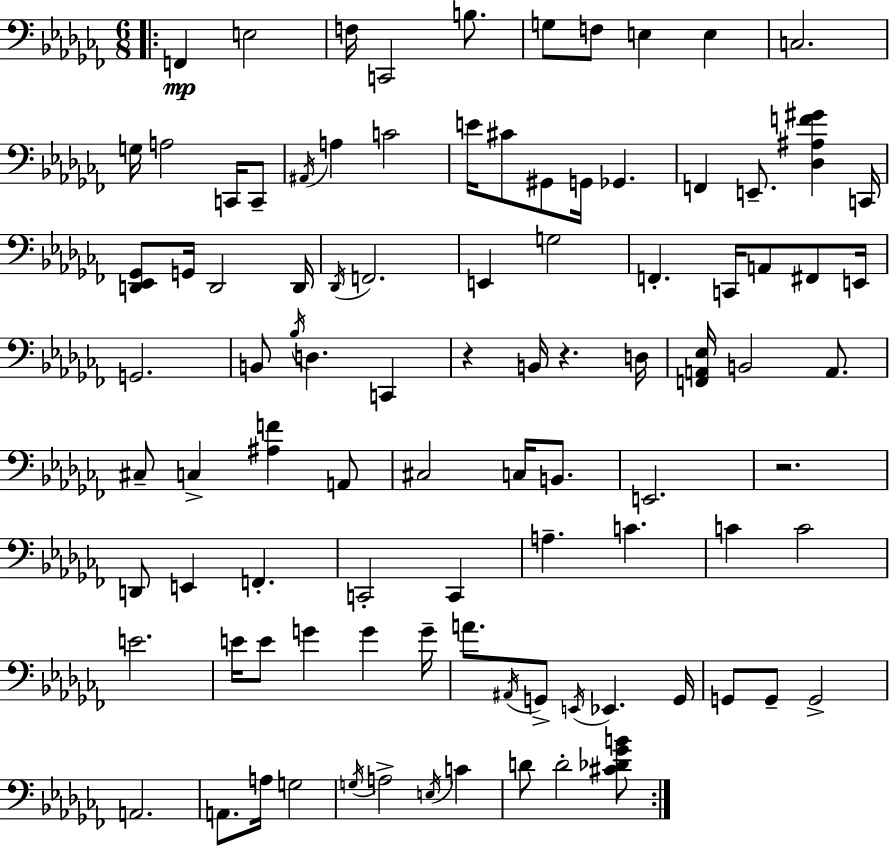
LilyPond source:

{
  \clef bass
  \numericTimeSignature
  \time 6/8
  \key aes \minor
  \repeat volta 2 { \bar ".|:" f,4\mp e2 | f16 c,2 b8. | g8 f8 e4 e4 | c2. | \break g16 a2 c,16 c,8-- | \acciaccatura { ais,16 } a4 c'2 | e'16 cis'8 gis,8 g,16 ges,4. | f,4 e,8.-- <des ais f' gis'>4 c,16 | \break <d, ees, ges,>8 g,16 d,2 d,16 | \acciaccatura { des,16 } f,2. | e,4 g2 | f,4.-. c,16 a,8 fis,8 e,16 | \break g,2. | b,8 \acciaccatura { bes16 } d4. c,4 | r4 b,16 r4. d16 | <f, a, ees>16 b,2 a,8. | \break cis8-- c4-> <ais f'>4 a,8 | cis2 c16 b,8. | e,2. | r2. | \break d,8 e,4 f,4.-. | c,2-. c,4 | a4.-- c'4. | c'4 c'2 | \break e'2. | e'16 e'8 g'4 g'4 g'16-- | a'8. \acciaccatura { ais,16 } g,8-> \acciaccatura { e,16 } ees,4. g,16 | g,8 g,8-- g,2-> | \break a,2. | a,8. a16 g2 | \acciaccatura { g16 } a2-> \acciaccatura { e16 } c'4 | d'8 d'2-. <cis' des' ges' b'>8 | \break }
}